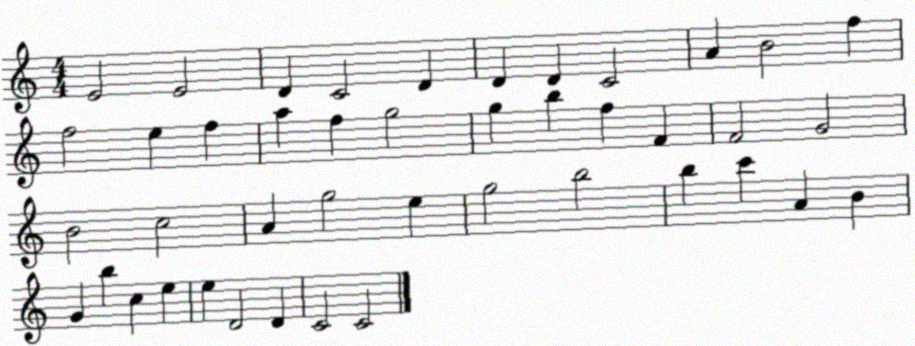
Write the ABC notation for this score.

X:1
T:
M:4/4
L:1/8
K:C
E4 E4 | D2 C4 D2 | D2 D2 C4 | A2 B4 f2 |
f4 e2 f2 | a2 f2 g4 | g2 b2 f2 F2 | F4 G4 |
B4 c4 | A2 g4 e2 | g4 b4 | b2 c'2 A2 B2 |
G2 b2 c2 e2 | e2 D4 D2 | C4 C4 |]